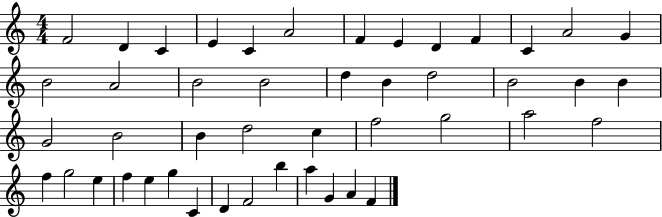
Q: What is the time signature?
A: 4/4